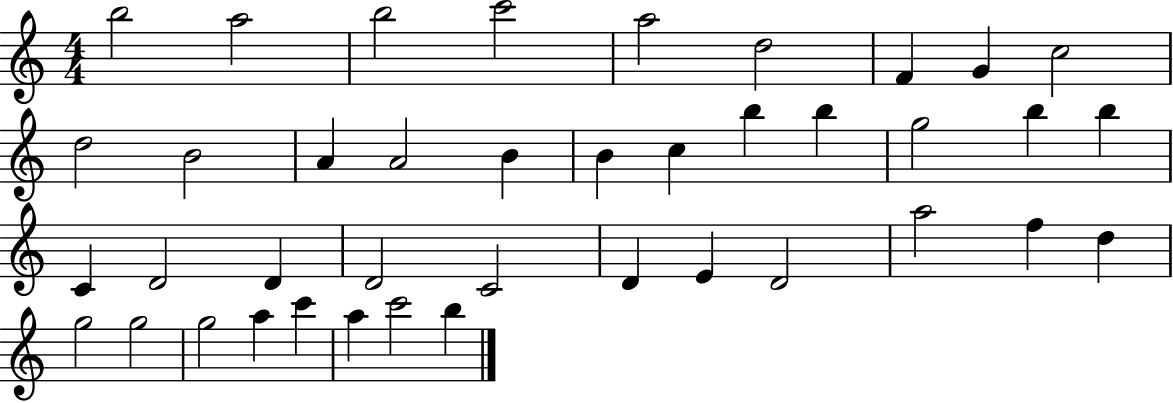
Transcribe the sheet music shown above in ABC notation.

X:1
T:
M:4/4
L:1/8
K:C
b4 a4 | b4 c'4 | a4 d4 | F2 G2 c4 |
d4 B4 | A2 A4 B2 | B2 c2 b2 b2 | g4 b2 b2 |
C2 D4 D2 | D4 C4 | D2 E2 D4 | a4 f2 d2 |
g4 g4 | g4 a2 c'2 | a2 c'4 b2 |]